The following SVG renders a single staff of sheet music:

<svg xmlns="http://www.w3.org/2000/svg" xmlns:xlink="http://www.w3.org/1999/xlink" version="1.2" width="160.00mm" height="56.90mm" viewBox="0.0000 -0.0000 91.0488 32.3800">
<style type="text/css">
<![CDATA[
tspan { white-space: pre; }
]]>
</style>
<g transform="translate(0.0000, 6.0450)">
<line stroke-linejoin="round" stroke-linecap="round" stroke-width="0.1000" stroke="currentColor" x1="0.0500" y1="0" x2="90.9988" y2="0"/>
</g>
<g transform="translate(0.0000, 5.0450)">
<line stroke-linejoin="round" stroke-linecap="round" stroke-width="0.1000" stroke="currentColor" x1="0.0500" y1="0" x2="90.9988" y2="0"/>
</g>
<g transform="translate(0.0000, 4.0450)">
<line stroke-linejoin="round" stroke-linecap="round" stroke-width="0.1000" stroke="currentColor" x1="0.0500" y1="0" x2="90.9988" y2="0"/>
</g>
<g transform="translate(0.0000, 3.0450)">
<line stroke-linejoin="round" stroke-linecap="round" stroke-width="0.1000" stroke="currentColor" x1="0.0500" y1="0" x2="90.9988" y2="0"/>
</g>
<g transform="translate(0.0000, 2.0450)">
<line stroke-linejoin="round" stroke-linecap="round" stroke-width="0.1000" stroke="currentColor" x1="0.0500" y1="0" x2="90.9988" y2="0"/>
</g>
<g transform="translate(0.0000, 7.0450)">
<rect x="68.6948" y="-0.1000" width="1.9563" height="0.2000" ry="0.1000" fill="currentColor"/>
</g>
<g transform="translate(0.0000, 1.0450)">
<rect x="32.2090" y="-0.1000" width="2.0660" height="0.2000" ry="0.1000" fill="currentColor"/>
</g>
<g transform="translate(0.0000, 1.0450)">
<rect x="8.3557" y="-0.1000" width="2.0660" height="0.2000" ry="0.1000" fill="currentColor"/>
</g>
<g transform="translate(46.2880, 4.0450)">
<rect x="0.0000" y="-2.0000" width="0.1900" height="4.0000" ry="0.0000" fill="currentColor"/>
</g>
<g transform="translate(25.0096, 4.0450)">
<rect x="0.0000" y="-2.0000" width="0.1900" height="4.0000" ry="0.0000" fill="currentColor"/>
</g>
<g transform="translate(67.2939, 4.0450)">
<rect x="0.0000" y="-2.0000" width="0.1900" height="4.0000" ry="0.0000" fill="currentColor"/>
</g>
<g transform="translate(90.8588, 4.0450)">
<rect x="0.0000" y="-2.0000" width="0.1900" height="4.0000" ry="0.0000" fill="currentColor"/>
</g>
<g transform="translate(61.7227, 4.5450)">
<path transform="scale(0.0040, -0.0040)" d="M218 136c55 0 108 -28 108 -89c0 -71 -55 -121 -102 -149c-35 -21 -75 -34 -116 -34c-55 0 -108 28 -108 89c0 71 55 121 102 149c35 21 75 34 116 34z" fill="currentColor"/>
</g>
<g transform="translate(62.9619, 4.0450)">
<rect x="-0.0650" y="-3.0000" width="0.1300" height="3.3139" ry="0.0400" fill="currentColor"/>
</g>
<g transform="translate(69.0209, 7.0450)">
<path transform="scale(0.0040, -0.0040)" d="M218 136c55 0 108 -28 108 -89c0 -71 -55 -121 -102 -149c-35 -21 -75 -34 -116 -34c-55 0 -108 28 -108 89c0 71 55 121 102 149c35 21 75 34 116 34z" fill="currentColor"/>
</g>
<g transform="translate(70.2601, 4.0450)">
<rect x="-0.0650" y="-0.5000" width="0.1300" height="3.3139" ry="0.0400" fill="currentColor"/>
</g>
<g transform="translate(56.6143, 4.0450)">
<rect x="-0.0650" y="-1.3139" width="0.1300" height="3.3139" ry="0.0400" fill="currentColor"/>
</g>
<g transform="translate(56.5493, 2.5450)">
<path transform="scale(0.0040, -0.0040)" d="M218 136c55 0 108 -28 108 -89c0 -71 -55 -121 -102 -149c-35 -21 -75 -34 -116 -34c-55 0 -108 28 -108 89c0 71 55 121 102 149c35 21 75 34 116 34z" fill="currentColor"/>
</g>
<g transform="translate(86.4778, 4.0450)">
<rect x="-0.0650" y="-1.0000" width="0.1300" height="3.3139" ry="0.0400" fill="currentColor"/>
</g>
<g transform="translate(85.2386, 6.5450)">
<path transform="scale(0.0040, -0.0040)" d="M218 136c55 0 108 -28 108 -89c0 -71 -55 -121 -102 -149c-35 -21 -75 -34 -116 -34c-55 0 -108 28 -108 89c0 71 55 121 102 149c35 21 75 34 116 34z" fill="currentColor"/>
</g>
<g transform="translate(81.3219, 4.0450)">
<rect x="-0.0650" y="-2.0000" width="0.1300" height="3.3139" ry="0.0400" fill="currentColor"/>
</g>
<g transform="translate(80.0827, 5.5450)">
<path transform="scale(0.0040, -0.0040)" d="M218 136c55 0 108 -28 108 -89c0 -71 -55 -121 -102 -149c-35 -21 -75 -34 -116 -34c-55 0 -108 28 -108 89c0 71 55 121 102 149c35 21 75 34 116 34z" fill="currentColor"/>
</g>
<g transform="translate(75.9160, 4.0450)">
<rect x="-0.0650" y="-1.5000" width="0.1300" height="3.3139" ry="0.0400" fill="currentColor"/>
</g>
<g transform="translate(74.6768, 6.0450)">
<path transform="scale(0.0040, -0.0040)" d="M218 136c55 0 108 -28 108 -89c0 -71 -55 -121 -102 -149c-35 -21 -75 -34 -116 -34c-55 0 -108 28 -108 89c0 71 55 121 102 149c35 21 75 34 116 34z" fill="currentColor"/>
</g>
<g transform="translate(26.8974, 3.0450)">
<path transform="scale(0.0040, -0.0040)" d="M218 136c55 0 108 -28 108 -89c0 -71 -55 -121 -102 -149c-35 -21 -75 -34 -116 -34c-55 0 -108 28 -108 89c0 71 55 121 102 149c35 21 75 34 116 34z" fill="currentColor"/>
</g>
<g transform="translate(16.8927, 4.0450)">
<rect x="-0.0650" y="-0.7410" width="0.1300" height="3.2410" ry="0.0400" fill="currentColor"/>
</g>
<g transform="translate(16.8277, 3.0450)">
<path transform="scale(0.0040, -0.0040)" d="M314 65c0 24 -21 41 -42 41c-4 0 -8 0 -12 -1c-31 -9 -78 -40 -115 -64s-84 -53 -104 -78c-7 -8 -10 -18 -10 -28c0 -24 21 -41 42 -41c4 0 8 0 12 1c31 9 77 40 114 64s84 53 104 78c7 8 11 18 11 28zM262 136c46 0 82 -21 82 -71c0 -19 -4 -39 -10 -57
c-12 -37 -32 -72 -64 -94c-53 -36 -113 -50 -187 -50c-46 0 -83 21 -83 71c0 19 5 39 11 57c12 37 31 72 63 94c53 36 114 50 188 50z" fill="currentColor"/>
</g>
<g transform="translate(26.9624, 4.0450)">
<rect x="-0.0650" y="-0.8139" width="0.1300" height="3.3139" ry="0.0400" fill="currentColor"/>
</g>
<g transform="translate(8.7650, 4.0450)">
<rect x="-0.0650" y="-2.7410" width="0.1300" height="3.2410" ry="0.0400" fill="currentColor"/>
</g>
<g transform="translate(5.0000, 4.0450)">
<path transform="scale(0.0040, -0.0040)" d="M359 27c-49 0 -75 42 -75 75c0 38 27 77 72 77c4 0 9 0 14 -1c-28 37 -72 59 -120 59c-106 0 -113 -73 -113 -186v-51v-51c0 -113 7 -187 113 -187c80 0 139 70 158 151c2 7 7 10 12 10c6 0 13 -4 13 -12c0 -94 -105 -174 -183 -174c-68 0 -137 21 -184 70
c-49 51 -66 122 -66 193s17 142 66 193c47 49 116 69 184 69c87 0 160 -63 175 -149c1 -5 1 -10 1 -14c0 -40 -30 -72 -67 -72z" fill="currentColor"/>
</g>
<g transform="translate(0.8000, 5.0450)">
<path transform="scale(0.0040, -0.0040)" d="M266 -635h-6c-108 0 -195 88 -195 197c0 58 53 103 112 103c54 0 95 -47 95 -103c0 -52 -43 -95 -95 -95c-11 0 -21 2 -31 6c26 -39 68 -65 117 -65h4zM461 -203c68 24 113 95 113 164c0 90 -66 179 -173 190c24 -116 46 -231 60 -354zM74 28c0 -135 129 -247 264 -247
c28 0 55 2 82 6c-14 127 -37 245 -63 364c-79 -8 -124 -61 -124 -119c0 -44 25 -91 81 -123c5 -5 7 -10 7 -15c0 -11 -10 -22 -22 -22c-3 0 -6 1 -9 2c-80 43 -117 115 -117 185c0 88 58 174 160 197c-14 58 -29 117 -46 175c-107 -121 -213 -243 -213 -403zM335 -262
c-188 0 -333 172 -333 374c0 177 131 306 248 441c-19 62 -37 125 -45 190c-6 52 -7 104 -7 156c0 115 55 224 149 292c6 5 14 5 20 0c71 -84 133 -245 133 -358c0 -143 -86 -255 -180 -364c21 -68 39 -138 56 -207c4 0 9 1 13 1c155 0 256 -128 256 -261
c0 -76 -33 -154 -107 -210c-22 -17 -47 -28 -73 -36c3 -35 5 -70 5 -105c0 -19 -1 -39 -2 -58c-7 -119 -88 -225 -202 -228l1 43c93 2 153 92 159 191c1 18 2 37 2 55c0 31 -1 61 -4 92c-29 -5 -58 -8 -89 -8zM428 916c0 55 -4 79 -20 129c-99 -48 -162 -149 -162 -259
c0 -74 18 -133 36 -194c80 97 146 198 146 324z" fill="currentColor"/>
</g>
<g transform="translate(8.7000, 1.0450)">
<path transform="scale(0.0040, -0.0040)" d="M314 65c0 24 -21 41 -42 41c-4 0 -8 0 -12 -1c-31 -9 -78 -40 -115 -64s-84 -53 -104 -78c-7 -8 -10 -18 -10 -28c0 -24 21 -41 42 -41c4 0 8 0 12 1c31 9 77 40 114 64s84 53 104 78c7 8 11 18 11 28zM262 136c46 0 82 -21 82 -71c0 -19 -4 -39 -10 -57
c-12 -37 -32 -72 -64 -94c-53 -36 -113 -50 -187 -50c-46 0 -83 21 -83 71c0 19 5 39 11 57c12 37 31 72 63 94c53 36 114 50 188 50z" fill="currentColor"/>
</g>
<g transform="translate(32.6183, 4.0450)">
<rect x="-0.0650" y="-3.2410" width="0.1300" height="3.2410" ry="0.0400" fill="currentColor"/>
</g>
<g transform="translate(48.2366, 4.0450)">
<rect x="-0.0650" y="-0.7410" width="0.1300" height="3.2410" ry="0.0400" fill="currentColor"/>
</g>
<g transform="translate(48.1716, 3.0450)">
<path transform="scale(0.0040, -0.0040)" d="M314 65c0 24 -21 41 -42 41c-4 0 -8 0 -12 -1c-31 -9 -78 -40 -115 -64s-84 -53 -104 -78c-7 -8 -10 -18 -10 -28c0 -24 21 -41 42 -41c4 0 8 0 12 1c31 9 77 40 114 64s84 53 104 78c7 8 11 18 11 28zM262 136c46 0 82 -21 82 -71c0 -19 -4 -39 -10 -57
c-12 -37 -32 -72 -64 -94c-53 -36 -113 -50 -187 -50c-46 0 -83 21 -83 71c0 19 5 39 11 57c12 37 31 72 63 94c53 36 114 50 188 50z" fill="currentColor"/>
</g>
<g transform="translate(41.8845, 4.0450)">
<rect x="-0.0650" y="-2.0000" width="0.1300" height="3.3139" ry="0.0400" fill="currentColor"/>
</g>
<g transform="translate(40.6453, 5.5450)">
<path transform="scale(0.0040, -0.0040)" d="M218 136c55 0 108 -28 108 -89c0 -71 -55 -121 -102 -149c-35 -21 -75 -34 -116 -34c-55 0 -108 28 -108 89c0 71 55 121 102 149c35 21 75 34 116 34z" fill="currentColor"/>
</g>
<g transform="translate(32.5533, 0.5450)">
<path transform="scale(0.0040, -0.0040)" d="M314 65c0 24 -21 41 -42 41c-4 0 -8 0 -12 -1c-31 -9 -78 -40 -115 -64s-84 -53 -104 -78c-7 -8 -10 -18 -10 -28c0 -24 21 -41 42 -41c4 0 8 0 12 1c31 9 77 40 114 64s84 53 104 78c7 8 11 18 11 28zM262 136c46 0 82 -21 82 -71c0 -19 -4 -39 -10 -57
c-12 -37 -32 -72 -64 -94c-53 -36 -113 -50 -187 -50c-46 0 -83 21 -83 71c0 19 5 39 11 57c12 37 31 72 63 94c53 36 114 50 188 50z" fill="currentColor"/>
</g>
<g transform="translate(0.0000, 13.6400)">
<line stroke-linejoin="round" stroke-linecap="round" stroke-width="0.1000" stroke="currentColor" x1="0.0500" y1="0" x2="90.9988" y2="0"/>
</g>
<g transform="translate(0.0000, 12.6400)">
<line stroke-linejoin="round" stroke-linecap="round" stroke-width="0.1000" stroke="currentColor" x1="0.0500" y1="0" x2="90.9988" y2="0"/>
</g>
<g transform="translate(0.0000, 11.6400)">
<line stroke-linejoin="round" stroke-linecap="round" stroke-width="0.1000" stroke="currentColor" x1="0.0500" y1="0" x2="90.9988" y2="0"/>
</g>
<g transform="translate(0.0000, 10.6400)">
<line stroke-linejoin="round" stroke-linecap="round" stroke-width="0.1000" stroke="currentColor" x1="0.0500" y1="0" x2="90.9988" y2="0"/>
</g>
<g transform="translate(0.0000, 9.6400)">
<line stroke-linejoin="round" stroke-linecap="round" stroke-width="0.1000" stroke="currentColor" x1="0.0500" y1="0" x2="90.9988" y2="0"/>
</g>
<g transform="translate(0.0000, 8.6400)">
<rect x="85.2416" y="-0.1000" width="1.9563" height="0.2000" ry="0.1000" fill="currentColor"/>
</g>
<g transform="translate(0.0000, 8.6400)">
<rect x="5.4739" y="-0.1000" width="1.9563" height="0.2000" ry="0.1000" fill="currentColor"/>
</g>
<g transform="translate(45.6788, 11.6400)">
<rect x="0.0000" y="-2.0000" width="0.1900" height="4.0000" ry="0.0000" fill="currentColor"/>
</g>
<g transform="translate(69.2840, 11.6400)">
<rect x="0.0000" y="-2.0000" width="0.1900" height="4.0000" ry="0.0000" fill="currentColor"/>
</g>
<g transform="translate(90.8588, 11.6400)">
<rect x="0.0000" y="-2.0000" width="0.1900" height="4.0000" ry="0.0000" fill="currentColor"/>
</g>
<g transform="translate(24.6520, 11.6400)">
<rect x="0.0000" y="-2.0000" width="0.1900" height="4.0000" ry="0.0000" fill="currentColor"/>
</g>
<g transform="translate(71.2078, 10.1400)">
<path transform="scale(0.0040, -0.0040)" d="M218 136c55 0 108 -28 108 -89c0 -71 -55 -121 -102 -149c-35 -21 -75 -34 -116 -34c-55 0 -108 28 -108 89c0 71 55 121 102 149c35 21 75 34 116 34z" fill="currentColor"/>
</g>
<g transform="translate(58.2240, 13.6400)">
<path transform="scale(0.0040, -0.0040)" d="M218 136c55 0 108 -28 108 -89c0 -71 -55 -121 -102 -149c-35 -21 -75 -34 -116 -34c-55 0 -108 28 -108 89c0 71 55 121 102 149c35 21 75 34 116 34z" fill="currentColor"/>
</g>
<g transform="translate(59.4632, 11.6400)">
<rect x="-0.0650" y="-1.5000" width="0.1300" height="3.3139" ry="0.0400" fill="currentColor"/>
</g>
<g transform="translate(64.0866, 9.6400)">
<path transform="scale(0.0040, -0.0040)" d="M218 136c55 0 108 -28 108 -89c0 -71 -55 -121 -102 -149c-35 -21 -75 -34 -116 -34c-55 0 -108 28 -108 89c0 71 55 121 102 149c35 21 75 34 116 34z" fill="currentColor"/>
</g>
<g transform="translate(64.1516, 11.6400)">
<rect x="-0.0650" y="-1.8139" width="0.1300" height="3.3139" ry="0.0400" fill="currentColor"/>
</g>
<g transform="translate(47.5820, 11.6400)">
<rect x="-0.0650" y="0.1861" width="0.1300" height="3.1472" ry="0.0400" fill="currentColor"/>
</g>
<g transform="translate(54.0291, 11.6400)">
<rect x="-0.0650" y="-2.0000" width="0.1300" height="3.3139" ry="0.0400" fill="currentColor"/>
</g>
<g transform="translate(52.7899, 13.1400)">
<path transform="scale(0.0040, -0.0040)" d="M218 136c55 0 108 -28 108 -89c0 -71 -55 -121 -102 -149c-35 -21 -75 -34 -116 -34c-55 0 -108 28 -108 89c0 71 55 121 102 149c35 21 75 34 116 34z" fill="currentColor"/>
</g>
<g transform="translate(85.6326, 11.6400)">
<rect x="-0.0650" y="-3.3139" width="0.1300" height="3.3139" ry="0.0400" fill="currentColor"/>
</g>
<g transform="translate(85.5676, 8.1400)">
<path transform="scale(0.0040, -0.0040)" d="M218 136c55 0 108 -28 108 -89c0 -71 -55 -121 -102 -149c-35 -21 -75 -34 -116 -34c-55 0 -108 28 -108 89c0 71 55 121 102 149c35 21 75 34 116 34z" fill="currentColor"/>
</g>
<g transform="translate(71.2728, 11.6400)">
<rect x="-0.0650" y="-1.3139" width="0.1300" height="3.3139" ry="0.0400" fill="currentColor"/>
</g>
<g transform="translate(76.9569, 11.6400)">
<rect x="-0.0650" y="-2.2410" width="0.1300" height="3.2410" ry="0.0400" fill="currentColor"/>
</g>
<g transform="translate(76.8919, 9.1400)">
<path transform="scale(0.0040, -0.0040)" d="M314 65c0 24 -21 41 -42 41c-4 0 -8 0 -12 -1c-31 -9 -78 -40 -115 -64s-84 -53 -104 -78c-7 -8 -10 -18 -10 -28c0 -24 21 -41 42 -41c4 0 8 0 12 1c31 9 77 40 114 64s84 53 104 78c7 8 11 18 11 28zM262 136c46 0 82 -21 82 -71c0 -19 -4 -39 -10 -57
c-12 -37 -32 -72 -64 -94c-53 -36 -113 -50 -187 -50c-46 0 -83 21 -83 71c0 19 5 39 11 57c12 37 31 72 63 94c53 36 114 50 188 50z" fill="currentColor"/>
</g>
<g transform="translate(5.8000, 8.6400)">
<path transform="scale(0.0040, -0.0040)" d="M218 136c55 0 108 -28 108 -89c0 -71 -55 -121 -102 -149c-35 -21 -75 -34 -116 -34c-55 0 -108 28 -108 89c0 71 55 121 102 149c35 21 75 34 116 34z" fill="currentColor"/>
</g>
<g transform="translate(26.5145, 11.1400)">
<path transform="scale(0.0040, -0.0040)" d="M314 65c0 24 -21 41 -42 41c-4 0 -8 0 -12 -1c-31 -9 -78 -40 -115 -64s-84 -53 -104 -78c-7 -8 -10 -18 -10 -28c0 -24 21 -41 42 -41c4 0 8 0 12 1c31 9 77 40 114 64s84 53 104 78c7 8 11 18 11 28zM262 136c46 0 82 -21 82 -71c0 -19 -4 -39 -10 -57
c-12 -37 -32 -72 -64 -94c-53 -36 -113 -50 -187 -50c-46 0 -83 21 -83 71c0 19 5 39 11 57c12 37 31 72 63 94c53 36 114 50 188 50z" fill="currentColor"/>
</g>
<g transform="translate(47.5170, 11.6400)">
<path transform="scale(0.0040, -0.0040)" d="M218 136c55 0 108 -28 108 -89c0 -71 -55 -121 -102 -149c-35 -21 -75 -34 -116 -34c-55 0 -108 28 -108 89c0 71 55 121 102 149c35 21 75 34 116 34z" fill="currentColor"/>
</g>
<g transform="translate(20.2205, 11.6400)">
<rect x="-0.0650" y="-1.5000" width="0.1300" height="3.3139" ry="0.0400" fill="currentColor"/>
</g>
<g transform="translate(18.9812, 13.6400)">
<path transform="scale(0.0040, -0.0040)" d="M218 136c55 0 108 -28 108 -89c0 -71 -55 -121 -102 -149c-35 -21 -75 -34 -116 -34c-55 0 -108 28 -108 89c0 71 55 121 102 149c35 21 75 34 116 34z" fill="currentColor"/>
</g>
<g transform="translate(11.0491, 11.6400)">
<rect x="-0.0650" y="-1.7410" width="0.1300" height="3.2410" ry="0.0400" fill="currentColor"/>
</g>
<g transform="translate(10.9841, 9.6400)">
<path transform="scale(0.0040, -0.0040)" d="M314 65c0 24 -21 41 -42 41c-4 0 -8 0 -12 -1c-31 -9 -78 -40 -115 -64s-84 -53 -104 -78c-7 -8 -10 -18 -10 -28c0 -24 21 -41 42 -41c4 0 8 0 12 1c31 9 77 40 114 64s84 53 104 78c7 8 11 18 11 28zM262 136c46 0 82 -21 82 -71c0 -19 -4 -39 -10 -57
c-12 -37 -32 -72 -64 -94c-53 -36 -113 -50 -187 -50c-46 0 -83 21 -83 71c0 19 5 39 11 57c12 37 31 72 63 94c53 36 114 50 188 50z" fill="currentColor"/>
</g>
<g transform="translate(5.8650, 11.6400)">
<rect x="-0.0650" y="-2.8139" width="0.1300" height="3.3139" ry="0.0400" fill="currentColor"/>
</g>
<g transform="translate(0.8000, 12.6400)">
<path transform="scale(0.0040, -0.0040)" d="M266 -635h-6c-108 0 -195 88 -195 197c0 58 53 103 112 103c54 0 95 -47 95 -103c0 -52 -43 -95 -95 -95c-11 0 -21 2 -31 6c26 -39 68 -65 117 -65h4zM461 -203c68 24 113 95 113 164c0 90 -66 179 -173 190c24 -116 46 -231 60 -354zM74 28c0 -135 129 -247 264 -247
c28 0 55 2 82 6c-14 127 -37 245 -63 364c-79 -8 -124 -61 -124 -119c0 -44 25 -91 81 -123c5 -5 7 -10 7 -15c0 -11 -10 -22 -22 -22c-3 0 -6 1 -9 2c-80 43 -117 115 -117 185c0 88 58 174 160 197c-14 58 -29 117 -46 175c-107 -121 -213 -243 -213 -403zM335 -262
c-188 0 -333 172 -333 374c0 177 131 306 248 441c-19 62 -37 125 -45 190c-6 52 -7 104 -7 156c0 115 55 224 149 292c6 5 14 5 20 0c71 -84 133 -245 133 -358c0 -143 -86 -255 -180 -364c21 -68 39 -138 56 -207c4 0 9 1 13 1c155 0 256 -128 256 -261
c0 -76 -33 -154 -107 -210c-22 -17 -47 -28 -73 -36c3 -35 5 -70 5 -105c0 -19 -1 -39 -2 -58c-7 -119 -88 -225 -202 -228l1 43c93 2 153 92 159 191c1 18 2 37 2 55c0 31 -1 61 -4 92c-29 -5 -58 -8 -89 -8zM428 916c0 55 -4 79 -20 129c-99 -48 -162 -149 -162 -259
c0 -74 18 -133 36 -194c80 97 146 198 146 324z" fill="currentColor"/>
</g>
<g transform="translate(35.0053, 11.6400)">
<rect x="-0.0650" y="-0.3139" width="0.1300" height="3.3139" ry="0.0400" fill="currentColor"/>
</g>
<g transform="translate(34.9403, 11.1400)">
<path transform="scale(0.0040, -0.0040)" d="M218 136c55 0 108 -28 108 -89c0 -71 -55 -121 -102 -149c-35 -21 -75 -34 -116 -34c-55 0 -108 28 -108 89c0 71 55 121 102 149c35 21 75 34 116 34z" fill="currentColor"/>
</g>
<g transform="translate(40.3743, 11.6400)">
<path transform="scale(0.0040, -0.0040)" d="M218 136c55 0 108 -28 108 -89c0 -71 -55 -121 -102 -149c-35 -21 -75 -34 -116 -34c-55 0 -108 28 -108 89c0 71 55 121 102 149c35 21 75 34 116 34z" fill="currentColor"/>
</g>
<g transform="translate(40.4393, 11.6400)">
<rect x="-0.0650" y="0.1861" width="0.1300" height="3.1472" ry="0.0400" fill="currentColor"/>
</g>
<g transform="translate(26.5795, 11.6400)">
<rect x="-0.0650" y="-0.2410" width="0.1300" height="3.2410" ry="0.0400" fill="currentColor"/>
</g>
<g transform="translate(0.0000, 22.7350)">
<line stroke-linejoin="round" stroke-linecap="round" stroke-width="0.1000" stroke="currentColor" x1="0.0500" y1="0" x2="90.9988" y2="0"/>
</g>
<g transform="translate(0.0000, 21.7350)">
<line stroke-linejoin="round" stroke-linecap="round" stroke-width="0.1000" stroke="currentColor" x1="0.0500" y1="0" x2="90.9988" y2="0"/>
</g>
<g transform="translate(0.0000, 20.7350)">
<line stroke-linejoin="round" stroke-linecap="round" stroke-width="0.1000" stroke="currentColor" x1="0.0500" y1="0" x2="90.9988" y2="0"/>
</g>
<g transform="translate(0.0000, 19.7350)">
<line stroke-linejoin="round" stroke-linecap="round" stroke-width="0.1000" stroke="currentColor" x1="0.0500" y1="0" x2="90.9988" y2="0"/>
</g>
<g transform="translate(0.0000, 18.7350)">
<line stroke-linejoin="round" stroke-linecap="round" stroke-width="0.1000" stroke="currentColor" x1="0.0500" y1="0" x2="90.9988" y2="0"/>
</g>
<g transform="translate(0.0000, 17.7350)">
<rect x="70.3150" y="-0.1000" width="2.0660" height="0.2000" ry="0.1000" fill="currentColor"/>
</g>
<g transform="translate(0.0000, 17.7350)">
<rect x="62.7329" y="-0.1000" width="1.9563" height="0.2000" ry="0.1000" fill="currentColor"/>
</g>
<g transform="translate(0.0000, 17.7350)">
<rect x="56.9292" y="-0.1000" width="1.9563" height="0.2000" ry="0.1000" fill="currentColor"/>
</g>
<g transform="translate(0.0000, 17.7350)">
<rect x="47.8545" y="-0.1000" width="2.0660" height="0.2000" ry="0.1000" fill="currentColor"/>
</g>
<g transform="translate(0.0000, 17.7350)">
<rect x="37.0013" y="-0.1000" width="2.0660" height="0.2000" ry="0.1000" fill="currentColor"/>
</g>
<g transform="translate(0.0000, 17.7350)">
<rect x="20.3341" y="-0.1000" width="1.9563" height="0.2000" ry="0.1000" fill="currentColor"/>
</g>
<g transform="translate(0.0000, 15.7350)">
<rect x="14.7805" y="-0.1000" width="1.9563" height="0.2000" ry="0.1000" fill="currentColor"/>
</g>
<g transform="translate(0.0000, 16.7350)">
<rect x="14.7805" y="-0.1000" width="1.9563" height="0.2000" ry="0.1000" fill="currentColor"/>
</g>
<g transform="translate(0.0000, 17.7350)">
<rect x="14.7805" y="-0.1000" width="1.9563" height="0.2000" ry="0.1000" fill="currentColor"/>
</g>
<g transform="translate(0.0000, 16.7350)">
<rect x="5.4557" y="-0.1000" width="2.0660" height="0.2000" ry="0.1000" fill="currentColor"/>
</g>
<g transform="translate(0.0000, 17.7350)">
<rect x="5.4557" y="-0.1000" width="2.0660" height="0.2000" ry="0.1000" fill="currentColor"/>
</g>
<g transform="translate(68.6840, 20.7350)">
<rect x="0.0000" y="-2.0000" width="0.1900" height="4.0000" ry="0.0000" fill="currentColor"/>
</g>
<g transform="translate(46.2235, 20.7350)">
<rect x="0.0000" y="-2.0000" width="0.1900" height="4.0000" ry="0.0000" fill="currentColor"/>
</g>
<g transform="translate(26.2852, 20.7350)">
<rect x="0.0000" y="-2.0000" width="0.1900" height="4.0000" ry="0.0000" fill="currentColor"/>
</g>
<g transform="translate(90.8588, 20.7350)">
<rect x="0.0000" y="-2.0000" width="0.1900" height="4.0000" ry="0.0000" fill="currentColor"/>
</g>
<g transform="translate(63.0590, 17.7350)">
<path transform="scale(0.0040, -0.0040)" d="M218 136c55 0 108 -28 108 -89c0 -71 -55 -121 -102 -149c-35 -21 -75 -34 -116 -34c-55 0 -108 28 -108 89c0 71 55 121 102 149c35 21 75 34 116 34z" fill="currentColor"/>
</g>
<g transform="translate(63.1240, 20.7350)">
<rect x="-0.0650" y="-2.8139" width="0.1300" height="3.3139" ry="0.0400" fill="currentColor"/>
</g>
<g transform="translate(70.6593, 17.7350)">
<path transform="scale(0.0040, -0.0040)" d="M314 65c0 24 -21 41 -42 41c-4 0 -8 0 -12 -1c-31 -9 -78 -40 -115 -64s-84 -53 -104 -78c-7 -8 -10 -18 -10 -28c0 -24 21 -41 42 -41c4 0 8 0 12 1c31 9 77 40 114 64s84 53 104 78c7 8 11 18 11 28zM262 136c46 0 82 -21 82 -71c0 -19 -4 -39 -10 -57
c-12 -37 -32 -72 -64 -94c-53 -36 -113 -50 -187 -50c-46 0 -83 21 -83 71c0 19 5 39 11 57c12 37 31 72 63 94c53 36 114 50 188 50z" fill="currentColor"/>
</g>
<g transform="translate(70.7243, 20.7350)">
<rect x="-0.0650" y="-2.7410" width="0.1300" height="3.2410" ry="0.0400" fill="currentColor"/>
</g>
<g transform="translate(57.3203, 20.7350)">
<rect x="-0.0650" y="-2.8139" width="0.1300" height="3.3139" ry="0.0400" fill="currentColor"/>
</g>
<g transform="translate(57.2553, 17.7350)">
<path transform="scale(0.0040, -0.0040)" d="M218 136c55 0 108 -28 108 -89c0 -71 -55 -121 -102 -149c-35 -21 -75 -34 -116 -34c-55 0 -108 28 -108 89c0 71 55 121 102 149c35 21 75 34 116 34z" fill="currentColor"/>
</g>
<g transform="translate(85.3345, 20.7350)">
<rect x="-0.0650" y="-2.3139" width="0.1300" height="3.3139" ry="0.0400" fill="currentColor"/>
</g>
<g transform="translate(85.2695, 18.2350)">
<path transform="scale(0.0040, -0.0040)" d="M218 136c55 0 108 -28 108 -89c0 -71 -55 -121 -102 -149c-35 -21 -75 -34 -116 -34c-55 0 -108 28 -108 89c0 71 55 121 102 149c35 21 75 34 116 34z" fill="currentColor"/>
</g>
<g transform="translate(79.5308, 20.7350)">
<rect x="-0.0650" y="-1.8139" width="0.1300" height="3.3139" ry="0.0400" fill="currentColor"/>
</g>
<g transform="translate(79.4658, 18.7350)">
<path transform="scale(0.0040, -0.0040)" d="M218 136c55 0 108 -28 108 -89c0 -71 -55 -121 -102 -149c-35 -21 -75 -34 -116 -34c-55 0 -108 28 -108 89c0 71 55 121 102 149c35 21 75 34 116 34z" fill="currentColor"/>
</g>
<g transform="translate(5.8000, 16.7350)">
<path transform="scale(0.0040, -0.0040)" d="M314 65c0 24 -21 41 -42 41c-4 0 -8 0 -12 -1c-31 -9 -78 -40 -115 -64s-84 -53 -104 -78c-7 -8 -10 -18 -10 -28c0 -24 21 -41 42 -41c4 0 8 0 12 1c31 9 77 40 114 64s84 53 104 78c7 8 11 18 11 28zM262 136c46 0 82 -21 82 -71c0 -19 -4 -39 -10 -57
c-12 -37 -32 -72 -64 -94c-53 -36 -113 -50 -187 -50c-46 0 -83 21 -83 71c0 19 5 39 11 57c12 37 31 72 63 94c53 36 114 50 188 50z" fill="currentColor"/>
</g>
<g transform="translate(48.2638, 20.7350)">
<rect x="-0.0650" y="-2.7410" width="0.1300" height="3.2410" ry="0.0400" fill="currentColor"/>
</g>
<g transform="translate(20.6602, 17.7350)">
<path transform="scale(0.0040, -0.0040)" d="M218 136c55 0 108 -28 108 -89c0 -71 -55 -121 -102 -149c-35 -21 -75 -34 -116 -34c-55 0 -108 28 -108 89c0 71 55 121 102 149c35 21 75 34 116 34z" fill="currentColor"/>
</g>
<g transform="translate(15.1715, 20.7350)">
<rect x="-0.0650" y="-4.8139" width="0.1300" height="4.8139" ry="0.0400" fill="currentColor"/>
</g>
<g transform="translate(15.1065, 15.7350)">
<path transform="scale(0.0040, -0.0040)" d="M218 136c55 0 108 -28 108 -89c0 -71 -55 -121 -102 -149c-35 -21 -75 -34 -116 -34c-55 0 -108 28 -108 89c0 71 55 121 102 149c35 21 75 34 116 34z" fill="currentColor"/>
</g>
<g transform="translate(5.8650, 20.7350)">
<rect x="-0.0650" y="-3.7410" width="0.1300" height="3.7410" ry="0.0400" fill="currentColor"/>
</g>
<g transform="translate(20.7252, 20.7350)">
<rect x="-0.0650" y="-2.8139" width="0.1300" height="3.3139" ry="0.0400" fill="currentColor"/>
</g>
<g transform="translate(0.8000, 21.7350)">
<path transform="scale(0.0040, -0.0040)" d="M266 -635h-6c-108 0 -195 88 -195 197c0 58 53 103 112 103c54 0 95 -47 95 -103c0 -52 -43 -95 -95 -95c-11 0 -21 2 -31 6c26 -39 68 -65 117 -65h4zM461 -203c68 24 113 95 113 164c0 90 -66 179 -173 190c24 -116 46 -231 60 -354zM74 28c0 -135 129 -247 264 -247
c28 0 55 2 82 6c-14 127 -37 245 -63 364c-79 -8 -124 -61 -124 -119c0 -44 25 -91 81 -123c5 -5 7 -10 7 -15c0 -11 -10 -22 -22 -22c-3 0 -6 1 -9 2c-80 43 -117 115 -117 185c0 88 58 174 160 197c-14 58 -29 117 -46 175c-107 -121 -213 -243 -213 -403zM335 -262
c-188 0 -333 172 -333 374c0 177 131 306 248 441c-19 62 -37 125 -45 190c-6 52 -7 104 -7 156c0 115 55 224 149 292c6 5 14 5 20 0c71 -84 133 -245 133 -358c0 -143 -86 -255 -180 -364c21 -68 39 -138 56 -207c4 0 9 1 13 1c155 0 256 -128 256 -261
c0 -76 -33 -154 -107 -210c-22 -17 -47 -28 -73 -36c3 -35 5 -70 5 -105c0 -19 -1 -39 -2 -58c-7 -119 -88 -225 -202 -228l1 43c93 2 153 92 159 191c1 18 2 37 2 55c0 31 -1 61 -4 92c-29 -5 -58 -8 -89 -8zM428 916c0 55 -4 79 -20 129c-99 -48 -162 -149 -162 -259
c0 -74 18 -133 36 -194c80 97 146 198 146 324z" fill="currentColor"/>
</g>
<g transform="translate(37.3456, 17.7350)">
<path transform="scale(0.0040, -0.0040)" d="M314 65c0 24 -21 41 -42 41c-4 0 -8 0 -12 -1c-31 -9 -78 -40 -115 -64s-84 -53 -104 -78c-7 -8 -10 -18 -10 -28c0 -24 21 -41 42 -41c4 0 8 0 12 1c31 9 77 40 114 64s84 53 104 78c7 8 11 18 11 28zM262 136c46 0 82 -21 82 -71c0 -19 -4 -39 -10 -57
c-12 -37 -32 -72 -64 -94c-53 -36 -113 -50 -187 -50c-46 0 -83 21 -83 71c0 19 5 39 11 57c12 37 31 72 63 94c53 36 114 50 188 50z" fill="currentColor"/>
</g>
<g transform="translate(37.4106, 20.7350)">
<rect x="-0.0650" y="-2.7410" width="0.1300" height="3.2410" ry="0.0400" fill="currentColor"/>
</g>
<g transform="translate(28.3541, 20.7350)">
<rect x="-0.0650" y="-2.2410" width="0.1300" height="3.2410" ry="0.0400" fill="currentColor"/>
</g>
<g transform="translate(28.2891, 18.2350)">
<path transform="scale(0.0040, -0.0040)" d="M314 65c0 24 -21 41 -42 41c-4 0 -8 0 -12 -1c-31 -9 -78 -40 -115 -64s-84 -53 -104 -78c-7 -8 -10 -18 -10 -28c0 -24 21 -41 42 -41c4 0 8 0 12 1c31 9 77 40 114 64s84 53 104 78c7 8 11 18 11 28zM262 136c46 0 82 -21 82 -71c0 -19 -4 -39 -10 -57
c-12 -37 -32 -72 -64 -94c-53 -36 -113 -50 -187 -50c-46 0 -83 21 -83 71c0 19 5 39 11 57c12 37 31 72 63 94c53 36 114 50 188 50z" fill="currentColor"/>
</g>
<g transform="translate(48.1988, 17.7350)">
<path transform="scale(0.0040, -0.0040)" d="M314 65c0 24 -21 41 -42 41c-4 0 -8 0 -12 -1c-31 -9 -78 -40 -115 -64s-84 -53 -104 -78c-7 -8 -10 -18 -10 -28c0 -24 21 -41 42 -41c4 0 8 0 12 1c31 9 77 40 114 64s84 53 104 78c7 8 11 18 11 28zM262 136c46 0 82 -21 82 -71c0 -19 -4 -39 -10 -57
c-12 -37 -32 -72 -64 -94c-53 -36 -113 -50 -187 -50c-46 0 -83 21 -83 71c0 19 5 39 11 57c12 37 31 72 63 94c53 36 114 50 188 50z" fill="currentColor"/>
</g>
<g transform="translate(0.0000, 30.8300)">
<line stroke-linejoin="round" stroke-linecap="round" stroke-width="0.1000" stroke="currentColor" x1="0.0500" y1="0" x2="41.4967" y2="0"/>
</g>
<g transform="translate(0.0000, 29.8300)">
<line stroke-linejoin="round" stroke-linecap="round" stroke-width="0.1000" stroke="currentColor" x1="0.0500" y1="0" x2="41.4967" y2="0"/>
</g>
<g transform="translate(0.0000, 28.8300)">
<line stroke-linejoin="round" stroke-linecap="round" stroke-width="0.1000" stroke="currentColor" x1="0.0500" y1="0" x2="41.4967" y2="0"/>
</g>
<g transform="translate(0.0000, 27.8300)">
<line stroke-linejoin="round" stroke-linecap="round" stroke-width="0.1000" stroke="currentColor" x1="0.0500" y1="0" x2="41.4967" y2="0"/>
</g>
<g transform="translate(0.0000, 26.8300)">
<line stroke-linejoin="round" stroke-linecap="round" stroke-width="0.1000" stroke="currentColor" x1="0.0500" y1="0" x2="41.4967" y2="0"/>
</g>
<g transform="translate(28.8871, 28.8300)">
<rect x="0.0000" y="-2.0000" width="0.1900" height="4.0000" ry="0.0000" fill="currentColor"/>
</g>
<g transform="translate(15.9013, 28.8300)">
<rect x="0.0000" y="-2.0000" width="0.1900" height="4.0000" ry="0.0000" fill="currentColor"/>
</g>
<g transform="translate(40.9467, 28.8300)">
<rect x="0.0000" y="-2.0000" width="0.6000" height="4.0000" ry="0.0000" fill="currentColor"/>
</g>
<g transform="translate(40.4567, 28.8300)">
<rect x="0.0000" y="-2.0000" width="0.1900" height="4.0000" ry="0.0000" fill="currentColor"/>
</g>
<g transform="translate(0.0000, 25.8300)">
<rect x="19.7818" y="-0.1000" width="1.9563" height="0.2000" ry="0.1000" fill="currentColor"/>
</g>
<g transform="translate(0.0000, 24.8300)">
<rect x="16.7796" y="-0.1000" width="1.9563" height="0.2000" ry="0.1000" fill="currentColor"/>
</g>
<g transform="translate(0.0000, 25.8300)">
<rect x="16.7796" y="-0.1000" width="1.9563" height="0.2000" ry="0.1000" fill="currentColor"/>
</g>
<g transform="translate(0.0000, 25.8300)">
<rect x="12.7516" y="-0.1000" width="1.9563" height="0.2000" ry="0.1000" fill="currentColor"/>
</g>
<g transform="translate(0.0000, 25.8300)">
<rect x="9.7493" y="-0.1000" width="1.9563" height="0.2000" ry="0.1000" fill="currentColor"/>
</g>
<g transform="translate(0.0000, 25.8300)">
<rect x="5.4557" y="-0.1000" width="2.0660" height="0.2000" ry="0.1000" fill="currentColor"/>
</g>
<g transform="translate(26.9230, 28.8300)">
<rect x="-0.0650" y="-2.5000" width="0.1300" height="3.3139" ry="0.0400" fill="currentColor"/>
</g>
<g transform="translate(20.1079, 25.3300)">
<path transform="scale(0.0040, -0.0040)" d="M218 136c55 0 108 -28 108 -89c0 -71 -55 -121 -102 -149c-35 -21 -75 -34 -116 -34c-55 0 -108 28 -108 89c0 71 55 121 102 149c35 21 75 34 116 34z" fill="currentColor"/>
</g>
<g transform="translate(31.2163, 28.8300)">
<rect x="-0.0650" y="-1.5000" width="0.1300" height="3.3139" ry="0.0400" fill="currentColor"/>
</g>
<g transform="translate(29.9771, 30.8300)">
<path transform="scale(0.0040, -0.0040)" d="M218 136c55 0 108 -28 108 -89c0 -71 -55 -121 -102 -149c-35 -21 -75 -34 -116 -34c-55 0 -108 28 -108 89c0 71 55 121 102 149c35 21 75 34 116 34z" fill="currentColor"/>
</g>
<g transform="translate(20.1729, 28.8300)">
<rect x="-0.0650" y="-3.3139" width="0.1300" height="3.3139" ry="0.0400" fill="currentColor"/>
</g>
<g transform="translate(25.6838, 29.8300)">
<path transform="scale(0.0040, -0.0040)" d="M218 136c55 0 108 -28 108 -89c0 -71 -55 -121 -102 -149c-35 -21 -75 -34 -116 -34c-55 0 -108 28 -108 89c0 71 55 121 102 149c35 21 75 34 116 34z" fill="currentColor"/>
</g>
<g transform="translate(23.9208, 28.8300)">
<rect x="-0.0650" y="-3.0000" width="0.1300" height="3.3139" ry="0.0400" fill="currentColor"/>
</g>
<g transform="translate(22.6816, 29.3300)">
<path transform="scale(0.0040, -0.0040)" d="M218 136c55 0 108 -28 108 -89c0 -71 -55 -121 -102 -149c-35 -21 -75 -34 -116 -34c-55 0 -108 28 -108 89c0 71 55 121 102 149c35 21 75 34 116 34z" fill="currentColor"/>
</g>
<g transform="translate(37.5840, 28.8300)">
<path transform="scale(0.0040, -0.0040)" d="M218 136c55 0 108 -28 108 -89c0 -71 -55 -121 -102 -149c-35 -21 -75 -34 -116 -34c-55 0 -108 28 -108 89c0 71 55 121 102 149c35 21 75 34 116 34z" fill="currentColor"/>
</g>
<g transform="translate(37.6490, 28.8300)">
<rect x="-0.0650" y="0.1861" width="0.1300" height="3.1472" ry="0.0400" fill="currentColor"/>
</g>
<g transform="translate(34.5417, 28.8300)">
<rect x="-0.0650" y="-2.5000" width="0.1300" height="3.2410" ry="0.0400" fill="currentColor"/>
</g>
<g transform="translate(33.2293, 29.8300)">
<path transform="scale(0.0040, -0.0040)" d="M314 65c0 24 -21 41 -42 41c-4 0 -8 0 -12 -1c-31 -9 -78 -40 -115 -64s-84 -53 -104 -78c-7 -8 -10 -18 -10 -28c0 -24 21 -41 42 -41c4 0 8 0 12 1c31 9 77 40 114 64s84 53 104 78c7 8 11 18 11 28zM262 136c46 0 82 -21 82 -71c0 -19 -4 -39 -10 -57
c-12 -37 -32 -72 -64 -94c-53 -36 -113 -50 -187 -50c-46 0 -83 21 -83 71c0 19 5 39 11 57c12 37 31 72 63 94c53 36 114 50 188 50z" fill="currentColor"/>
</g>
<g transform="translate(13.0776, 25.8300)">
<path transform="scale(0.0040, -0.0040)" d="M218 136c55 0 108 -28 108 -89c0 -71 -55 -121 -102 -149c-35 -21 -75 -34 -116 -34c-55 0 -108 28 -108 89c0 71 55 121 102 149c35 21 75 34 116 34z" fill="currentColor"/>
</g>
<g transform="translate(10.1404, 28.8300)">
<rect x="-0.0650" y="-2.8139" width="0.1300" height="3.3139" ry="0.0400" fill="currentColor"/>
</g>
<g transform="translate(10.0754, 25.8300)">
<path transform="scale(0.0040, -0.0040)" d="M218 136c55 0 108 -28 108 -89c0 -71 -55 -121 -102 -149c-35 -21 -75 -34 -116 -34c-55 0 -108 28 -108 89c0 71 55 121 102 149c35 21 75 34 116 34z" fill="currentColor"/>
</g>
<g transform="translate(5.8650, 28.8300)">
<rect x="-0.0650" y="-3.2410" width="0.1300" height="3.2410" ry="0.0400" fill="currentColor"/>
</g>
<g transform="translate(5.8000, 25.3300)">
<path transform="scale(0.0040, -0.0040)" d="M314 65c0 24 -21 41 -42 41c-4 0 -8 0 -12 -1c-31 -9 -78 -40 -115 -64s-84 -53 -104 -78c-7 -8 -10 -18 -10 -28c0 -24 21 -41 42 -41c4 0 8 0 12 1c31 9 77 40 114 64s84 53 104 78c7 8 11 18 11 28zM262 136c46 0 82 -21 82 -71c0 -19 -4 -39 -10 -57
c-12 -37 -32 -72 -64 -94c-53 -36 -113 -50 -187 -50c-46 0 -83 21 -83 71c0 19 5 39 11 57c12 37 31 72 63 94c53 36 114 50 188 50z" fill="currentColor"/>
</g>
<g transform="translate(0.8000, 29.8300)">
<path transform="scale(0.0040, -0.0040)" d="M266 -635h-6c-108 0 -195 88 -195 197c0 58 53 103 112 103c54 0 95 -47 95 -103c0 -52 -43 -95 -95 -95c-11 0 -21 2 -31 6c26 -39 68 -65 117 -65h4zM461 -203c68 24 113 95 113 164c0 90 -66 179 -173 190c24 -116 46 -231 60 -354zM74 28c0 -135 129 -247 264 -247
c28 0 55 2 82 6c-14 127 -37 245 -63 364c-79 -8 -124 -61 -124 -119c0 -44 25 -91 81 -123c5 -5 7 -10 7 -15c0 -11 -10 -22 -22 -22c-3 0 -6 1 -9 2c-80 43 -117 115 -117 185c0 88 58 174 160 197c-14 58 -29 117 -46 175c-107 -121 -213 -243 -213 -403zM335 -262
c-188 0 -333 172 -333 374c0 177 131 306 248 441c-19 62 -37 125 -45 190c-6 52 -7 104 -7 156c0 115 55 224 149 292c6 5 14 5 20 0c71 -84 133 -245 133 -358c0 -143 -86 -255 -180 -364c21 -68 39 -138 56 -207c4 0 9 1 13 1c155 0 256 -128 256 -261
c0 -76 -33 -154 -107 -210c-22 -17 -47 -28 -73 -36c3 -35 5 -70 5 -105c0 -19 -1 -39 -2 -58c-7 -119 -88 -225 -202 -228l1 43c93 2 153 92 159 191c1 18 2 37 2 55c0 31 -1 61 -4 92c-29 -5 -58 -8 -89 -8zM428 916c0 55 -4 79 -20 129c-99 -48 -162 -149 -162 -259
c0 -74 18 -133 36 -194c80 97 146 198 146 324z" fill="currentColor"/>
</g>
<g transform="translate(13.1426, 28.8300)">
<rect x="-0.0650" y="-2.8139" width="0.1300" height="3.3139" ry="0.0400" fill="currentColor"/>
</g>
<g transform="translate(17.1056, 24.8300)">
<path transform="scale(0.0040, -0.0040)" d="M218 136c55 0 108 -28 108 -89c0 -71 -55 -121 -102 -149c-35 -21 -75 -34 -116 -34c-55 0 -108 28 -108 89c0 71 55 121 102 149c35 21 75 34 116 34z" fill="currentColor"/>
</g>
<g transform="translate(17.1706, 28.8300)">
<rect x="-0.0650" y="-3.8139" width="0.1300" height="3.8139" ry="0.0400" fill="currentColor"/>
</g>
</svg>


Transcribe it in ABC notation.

X:1
T:
M:C
L:1/8
K:C
a4 d4 | d2 b4 F2 | d4 e2 A2 | C2 E2 F2 D2 |
a2 f4 E2 | c4 c2 B2 | B2 F2 E2 f2 | e2 g4 b2 |
c'4 e'2 a2 | g4 a4 | a4 a2 a2 | a4 f2 g2 |
b4 a2 a2 | c'2 b2 A2 G2 | E2 G4 B2 |]